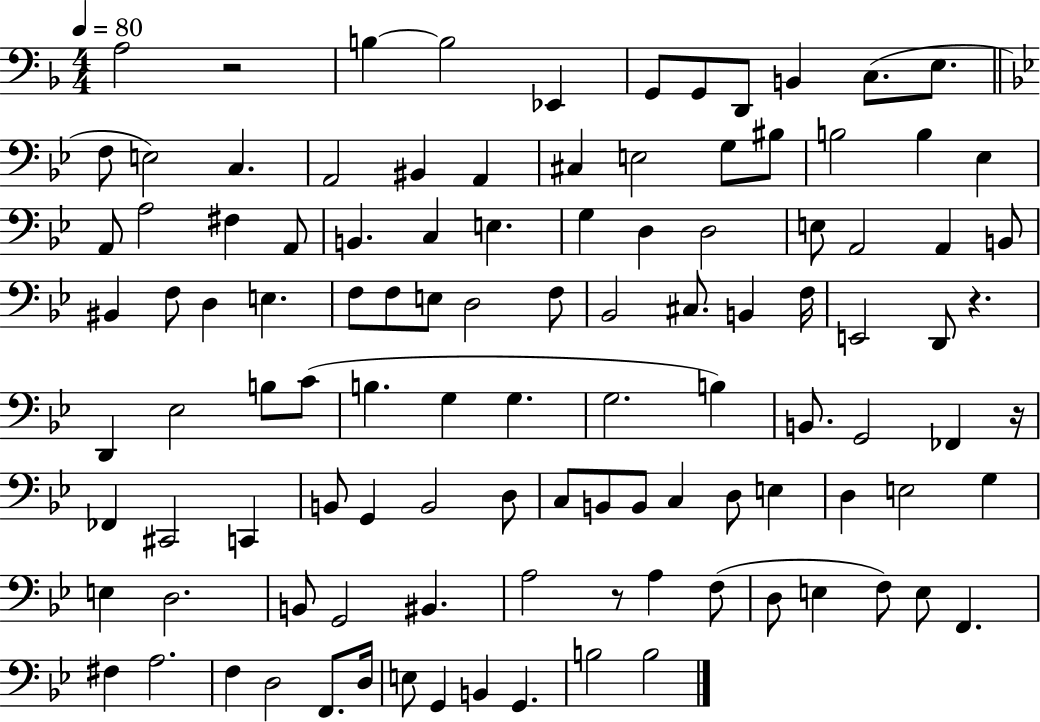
A3/h R/h B3/q B3/h Eb2/q G2/e G2/e D2/e B2/q C3/e. E3/e. F3/e E3/h C3/q. A2/h B#2/q A2/q C#3/q E3/h G3/e B#3/e B3/h B3/q Eb3/q A2/e A3/h F#3/q A2/e B2/q. C3/q E3/q. G3/q D3/q D3/h E3/e A2/h A2/q B2/e B#2/q F3/e D3/q E3/q. F3/e F3/e E3/e D3/h F3/e Bb2/h C#3/e. B2/q F3/s E2/h D2/e R/q. D2/q Eb3/h B3/e C4/e B3/q. G3/q G3/q. G3/h. B3/q B2/e. G2/h Fb2/q R/s Fb2/q C#2/h C2/q B2/e G2/q B2/h D3/e C3/e B2/e B2/e C3/q D3/e E3/q D3/q E3/h G3/q E3/q D3/h. B2/e G2/h B#2/q. A3/h R/e A3/q F3/e D3/e E3/q F3/e E3/e F2/q. F#3/q A3/h. F3/q D3/h F2/e. D3/s E3/e G2/q B2/q G2/q. B3/h B3/h